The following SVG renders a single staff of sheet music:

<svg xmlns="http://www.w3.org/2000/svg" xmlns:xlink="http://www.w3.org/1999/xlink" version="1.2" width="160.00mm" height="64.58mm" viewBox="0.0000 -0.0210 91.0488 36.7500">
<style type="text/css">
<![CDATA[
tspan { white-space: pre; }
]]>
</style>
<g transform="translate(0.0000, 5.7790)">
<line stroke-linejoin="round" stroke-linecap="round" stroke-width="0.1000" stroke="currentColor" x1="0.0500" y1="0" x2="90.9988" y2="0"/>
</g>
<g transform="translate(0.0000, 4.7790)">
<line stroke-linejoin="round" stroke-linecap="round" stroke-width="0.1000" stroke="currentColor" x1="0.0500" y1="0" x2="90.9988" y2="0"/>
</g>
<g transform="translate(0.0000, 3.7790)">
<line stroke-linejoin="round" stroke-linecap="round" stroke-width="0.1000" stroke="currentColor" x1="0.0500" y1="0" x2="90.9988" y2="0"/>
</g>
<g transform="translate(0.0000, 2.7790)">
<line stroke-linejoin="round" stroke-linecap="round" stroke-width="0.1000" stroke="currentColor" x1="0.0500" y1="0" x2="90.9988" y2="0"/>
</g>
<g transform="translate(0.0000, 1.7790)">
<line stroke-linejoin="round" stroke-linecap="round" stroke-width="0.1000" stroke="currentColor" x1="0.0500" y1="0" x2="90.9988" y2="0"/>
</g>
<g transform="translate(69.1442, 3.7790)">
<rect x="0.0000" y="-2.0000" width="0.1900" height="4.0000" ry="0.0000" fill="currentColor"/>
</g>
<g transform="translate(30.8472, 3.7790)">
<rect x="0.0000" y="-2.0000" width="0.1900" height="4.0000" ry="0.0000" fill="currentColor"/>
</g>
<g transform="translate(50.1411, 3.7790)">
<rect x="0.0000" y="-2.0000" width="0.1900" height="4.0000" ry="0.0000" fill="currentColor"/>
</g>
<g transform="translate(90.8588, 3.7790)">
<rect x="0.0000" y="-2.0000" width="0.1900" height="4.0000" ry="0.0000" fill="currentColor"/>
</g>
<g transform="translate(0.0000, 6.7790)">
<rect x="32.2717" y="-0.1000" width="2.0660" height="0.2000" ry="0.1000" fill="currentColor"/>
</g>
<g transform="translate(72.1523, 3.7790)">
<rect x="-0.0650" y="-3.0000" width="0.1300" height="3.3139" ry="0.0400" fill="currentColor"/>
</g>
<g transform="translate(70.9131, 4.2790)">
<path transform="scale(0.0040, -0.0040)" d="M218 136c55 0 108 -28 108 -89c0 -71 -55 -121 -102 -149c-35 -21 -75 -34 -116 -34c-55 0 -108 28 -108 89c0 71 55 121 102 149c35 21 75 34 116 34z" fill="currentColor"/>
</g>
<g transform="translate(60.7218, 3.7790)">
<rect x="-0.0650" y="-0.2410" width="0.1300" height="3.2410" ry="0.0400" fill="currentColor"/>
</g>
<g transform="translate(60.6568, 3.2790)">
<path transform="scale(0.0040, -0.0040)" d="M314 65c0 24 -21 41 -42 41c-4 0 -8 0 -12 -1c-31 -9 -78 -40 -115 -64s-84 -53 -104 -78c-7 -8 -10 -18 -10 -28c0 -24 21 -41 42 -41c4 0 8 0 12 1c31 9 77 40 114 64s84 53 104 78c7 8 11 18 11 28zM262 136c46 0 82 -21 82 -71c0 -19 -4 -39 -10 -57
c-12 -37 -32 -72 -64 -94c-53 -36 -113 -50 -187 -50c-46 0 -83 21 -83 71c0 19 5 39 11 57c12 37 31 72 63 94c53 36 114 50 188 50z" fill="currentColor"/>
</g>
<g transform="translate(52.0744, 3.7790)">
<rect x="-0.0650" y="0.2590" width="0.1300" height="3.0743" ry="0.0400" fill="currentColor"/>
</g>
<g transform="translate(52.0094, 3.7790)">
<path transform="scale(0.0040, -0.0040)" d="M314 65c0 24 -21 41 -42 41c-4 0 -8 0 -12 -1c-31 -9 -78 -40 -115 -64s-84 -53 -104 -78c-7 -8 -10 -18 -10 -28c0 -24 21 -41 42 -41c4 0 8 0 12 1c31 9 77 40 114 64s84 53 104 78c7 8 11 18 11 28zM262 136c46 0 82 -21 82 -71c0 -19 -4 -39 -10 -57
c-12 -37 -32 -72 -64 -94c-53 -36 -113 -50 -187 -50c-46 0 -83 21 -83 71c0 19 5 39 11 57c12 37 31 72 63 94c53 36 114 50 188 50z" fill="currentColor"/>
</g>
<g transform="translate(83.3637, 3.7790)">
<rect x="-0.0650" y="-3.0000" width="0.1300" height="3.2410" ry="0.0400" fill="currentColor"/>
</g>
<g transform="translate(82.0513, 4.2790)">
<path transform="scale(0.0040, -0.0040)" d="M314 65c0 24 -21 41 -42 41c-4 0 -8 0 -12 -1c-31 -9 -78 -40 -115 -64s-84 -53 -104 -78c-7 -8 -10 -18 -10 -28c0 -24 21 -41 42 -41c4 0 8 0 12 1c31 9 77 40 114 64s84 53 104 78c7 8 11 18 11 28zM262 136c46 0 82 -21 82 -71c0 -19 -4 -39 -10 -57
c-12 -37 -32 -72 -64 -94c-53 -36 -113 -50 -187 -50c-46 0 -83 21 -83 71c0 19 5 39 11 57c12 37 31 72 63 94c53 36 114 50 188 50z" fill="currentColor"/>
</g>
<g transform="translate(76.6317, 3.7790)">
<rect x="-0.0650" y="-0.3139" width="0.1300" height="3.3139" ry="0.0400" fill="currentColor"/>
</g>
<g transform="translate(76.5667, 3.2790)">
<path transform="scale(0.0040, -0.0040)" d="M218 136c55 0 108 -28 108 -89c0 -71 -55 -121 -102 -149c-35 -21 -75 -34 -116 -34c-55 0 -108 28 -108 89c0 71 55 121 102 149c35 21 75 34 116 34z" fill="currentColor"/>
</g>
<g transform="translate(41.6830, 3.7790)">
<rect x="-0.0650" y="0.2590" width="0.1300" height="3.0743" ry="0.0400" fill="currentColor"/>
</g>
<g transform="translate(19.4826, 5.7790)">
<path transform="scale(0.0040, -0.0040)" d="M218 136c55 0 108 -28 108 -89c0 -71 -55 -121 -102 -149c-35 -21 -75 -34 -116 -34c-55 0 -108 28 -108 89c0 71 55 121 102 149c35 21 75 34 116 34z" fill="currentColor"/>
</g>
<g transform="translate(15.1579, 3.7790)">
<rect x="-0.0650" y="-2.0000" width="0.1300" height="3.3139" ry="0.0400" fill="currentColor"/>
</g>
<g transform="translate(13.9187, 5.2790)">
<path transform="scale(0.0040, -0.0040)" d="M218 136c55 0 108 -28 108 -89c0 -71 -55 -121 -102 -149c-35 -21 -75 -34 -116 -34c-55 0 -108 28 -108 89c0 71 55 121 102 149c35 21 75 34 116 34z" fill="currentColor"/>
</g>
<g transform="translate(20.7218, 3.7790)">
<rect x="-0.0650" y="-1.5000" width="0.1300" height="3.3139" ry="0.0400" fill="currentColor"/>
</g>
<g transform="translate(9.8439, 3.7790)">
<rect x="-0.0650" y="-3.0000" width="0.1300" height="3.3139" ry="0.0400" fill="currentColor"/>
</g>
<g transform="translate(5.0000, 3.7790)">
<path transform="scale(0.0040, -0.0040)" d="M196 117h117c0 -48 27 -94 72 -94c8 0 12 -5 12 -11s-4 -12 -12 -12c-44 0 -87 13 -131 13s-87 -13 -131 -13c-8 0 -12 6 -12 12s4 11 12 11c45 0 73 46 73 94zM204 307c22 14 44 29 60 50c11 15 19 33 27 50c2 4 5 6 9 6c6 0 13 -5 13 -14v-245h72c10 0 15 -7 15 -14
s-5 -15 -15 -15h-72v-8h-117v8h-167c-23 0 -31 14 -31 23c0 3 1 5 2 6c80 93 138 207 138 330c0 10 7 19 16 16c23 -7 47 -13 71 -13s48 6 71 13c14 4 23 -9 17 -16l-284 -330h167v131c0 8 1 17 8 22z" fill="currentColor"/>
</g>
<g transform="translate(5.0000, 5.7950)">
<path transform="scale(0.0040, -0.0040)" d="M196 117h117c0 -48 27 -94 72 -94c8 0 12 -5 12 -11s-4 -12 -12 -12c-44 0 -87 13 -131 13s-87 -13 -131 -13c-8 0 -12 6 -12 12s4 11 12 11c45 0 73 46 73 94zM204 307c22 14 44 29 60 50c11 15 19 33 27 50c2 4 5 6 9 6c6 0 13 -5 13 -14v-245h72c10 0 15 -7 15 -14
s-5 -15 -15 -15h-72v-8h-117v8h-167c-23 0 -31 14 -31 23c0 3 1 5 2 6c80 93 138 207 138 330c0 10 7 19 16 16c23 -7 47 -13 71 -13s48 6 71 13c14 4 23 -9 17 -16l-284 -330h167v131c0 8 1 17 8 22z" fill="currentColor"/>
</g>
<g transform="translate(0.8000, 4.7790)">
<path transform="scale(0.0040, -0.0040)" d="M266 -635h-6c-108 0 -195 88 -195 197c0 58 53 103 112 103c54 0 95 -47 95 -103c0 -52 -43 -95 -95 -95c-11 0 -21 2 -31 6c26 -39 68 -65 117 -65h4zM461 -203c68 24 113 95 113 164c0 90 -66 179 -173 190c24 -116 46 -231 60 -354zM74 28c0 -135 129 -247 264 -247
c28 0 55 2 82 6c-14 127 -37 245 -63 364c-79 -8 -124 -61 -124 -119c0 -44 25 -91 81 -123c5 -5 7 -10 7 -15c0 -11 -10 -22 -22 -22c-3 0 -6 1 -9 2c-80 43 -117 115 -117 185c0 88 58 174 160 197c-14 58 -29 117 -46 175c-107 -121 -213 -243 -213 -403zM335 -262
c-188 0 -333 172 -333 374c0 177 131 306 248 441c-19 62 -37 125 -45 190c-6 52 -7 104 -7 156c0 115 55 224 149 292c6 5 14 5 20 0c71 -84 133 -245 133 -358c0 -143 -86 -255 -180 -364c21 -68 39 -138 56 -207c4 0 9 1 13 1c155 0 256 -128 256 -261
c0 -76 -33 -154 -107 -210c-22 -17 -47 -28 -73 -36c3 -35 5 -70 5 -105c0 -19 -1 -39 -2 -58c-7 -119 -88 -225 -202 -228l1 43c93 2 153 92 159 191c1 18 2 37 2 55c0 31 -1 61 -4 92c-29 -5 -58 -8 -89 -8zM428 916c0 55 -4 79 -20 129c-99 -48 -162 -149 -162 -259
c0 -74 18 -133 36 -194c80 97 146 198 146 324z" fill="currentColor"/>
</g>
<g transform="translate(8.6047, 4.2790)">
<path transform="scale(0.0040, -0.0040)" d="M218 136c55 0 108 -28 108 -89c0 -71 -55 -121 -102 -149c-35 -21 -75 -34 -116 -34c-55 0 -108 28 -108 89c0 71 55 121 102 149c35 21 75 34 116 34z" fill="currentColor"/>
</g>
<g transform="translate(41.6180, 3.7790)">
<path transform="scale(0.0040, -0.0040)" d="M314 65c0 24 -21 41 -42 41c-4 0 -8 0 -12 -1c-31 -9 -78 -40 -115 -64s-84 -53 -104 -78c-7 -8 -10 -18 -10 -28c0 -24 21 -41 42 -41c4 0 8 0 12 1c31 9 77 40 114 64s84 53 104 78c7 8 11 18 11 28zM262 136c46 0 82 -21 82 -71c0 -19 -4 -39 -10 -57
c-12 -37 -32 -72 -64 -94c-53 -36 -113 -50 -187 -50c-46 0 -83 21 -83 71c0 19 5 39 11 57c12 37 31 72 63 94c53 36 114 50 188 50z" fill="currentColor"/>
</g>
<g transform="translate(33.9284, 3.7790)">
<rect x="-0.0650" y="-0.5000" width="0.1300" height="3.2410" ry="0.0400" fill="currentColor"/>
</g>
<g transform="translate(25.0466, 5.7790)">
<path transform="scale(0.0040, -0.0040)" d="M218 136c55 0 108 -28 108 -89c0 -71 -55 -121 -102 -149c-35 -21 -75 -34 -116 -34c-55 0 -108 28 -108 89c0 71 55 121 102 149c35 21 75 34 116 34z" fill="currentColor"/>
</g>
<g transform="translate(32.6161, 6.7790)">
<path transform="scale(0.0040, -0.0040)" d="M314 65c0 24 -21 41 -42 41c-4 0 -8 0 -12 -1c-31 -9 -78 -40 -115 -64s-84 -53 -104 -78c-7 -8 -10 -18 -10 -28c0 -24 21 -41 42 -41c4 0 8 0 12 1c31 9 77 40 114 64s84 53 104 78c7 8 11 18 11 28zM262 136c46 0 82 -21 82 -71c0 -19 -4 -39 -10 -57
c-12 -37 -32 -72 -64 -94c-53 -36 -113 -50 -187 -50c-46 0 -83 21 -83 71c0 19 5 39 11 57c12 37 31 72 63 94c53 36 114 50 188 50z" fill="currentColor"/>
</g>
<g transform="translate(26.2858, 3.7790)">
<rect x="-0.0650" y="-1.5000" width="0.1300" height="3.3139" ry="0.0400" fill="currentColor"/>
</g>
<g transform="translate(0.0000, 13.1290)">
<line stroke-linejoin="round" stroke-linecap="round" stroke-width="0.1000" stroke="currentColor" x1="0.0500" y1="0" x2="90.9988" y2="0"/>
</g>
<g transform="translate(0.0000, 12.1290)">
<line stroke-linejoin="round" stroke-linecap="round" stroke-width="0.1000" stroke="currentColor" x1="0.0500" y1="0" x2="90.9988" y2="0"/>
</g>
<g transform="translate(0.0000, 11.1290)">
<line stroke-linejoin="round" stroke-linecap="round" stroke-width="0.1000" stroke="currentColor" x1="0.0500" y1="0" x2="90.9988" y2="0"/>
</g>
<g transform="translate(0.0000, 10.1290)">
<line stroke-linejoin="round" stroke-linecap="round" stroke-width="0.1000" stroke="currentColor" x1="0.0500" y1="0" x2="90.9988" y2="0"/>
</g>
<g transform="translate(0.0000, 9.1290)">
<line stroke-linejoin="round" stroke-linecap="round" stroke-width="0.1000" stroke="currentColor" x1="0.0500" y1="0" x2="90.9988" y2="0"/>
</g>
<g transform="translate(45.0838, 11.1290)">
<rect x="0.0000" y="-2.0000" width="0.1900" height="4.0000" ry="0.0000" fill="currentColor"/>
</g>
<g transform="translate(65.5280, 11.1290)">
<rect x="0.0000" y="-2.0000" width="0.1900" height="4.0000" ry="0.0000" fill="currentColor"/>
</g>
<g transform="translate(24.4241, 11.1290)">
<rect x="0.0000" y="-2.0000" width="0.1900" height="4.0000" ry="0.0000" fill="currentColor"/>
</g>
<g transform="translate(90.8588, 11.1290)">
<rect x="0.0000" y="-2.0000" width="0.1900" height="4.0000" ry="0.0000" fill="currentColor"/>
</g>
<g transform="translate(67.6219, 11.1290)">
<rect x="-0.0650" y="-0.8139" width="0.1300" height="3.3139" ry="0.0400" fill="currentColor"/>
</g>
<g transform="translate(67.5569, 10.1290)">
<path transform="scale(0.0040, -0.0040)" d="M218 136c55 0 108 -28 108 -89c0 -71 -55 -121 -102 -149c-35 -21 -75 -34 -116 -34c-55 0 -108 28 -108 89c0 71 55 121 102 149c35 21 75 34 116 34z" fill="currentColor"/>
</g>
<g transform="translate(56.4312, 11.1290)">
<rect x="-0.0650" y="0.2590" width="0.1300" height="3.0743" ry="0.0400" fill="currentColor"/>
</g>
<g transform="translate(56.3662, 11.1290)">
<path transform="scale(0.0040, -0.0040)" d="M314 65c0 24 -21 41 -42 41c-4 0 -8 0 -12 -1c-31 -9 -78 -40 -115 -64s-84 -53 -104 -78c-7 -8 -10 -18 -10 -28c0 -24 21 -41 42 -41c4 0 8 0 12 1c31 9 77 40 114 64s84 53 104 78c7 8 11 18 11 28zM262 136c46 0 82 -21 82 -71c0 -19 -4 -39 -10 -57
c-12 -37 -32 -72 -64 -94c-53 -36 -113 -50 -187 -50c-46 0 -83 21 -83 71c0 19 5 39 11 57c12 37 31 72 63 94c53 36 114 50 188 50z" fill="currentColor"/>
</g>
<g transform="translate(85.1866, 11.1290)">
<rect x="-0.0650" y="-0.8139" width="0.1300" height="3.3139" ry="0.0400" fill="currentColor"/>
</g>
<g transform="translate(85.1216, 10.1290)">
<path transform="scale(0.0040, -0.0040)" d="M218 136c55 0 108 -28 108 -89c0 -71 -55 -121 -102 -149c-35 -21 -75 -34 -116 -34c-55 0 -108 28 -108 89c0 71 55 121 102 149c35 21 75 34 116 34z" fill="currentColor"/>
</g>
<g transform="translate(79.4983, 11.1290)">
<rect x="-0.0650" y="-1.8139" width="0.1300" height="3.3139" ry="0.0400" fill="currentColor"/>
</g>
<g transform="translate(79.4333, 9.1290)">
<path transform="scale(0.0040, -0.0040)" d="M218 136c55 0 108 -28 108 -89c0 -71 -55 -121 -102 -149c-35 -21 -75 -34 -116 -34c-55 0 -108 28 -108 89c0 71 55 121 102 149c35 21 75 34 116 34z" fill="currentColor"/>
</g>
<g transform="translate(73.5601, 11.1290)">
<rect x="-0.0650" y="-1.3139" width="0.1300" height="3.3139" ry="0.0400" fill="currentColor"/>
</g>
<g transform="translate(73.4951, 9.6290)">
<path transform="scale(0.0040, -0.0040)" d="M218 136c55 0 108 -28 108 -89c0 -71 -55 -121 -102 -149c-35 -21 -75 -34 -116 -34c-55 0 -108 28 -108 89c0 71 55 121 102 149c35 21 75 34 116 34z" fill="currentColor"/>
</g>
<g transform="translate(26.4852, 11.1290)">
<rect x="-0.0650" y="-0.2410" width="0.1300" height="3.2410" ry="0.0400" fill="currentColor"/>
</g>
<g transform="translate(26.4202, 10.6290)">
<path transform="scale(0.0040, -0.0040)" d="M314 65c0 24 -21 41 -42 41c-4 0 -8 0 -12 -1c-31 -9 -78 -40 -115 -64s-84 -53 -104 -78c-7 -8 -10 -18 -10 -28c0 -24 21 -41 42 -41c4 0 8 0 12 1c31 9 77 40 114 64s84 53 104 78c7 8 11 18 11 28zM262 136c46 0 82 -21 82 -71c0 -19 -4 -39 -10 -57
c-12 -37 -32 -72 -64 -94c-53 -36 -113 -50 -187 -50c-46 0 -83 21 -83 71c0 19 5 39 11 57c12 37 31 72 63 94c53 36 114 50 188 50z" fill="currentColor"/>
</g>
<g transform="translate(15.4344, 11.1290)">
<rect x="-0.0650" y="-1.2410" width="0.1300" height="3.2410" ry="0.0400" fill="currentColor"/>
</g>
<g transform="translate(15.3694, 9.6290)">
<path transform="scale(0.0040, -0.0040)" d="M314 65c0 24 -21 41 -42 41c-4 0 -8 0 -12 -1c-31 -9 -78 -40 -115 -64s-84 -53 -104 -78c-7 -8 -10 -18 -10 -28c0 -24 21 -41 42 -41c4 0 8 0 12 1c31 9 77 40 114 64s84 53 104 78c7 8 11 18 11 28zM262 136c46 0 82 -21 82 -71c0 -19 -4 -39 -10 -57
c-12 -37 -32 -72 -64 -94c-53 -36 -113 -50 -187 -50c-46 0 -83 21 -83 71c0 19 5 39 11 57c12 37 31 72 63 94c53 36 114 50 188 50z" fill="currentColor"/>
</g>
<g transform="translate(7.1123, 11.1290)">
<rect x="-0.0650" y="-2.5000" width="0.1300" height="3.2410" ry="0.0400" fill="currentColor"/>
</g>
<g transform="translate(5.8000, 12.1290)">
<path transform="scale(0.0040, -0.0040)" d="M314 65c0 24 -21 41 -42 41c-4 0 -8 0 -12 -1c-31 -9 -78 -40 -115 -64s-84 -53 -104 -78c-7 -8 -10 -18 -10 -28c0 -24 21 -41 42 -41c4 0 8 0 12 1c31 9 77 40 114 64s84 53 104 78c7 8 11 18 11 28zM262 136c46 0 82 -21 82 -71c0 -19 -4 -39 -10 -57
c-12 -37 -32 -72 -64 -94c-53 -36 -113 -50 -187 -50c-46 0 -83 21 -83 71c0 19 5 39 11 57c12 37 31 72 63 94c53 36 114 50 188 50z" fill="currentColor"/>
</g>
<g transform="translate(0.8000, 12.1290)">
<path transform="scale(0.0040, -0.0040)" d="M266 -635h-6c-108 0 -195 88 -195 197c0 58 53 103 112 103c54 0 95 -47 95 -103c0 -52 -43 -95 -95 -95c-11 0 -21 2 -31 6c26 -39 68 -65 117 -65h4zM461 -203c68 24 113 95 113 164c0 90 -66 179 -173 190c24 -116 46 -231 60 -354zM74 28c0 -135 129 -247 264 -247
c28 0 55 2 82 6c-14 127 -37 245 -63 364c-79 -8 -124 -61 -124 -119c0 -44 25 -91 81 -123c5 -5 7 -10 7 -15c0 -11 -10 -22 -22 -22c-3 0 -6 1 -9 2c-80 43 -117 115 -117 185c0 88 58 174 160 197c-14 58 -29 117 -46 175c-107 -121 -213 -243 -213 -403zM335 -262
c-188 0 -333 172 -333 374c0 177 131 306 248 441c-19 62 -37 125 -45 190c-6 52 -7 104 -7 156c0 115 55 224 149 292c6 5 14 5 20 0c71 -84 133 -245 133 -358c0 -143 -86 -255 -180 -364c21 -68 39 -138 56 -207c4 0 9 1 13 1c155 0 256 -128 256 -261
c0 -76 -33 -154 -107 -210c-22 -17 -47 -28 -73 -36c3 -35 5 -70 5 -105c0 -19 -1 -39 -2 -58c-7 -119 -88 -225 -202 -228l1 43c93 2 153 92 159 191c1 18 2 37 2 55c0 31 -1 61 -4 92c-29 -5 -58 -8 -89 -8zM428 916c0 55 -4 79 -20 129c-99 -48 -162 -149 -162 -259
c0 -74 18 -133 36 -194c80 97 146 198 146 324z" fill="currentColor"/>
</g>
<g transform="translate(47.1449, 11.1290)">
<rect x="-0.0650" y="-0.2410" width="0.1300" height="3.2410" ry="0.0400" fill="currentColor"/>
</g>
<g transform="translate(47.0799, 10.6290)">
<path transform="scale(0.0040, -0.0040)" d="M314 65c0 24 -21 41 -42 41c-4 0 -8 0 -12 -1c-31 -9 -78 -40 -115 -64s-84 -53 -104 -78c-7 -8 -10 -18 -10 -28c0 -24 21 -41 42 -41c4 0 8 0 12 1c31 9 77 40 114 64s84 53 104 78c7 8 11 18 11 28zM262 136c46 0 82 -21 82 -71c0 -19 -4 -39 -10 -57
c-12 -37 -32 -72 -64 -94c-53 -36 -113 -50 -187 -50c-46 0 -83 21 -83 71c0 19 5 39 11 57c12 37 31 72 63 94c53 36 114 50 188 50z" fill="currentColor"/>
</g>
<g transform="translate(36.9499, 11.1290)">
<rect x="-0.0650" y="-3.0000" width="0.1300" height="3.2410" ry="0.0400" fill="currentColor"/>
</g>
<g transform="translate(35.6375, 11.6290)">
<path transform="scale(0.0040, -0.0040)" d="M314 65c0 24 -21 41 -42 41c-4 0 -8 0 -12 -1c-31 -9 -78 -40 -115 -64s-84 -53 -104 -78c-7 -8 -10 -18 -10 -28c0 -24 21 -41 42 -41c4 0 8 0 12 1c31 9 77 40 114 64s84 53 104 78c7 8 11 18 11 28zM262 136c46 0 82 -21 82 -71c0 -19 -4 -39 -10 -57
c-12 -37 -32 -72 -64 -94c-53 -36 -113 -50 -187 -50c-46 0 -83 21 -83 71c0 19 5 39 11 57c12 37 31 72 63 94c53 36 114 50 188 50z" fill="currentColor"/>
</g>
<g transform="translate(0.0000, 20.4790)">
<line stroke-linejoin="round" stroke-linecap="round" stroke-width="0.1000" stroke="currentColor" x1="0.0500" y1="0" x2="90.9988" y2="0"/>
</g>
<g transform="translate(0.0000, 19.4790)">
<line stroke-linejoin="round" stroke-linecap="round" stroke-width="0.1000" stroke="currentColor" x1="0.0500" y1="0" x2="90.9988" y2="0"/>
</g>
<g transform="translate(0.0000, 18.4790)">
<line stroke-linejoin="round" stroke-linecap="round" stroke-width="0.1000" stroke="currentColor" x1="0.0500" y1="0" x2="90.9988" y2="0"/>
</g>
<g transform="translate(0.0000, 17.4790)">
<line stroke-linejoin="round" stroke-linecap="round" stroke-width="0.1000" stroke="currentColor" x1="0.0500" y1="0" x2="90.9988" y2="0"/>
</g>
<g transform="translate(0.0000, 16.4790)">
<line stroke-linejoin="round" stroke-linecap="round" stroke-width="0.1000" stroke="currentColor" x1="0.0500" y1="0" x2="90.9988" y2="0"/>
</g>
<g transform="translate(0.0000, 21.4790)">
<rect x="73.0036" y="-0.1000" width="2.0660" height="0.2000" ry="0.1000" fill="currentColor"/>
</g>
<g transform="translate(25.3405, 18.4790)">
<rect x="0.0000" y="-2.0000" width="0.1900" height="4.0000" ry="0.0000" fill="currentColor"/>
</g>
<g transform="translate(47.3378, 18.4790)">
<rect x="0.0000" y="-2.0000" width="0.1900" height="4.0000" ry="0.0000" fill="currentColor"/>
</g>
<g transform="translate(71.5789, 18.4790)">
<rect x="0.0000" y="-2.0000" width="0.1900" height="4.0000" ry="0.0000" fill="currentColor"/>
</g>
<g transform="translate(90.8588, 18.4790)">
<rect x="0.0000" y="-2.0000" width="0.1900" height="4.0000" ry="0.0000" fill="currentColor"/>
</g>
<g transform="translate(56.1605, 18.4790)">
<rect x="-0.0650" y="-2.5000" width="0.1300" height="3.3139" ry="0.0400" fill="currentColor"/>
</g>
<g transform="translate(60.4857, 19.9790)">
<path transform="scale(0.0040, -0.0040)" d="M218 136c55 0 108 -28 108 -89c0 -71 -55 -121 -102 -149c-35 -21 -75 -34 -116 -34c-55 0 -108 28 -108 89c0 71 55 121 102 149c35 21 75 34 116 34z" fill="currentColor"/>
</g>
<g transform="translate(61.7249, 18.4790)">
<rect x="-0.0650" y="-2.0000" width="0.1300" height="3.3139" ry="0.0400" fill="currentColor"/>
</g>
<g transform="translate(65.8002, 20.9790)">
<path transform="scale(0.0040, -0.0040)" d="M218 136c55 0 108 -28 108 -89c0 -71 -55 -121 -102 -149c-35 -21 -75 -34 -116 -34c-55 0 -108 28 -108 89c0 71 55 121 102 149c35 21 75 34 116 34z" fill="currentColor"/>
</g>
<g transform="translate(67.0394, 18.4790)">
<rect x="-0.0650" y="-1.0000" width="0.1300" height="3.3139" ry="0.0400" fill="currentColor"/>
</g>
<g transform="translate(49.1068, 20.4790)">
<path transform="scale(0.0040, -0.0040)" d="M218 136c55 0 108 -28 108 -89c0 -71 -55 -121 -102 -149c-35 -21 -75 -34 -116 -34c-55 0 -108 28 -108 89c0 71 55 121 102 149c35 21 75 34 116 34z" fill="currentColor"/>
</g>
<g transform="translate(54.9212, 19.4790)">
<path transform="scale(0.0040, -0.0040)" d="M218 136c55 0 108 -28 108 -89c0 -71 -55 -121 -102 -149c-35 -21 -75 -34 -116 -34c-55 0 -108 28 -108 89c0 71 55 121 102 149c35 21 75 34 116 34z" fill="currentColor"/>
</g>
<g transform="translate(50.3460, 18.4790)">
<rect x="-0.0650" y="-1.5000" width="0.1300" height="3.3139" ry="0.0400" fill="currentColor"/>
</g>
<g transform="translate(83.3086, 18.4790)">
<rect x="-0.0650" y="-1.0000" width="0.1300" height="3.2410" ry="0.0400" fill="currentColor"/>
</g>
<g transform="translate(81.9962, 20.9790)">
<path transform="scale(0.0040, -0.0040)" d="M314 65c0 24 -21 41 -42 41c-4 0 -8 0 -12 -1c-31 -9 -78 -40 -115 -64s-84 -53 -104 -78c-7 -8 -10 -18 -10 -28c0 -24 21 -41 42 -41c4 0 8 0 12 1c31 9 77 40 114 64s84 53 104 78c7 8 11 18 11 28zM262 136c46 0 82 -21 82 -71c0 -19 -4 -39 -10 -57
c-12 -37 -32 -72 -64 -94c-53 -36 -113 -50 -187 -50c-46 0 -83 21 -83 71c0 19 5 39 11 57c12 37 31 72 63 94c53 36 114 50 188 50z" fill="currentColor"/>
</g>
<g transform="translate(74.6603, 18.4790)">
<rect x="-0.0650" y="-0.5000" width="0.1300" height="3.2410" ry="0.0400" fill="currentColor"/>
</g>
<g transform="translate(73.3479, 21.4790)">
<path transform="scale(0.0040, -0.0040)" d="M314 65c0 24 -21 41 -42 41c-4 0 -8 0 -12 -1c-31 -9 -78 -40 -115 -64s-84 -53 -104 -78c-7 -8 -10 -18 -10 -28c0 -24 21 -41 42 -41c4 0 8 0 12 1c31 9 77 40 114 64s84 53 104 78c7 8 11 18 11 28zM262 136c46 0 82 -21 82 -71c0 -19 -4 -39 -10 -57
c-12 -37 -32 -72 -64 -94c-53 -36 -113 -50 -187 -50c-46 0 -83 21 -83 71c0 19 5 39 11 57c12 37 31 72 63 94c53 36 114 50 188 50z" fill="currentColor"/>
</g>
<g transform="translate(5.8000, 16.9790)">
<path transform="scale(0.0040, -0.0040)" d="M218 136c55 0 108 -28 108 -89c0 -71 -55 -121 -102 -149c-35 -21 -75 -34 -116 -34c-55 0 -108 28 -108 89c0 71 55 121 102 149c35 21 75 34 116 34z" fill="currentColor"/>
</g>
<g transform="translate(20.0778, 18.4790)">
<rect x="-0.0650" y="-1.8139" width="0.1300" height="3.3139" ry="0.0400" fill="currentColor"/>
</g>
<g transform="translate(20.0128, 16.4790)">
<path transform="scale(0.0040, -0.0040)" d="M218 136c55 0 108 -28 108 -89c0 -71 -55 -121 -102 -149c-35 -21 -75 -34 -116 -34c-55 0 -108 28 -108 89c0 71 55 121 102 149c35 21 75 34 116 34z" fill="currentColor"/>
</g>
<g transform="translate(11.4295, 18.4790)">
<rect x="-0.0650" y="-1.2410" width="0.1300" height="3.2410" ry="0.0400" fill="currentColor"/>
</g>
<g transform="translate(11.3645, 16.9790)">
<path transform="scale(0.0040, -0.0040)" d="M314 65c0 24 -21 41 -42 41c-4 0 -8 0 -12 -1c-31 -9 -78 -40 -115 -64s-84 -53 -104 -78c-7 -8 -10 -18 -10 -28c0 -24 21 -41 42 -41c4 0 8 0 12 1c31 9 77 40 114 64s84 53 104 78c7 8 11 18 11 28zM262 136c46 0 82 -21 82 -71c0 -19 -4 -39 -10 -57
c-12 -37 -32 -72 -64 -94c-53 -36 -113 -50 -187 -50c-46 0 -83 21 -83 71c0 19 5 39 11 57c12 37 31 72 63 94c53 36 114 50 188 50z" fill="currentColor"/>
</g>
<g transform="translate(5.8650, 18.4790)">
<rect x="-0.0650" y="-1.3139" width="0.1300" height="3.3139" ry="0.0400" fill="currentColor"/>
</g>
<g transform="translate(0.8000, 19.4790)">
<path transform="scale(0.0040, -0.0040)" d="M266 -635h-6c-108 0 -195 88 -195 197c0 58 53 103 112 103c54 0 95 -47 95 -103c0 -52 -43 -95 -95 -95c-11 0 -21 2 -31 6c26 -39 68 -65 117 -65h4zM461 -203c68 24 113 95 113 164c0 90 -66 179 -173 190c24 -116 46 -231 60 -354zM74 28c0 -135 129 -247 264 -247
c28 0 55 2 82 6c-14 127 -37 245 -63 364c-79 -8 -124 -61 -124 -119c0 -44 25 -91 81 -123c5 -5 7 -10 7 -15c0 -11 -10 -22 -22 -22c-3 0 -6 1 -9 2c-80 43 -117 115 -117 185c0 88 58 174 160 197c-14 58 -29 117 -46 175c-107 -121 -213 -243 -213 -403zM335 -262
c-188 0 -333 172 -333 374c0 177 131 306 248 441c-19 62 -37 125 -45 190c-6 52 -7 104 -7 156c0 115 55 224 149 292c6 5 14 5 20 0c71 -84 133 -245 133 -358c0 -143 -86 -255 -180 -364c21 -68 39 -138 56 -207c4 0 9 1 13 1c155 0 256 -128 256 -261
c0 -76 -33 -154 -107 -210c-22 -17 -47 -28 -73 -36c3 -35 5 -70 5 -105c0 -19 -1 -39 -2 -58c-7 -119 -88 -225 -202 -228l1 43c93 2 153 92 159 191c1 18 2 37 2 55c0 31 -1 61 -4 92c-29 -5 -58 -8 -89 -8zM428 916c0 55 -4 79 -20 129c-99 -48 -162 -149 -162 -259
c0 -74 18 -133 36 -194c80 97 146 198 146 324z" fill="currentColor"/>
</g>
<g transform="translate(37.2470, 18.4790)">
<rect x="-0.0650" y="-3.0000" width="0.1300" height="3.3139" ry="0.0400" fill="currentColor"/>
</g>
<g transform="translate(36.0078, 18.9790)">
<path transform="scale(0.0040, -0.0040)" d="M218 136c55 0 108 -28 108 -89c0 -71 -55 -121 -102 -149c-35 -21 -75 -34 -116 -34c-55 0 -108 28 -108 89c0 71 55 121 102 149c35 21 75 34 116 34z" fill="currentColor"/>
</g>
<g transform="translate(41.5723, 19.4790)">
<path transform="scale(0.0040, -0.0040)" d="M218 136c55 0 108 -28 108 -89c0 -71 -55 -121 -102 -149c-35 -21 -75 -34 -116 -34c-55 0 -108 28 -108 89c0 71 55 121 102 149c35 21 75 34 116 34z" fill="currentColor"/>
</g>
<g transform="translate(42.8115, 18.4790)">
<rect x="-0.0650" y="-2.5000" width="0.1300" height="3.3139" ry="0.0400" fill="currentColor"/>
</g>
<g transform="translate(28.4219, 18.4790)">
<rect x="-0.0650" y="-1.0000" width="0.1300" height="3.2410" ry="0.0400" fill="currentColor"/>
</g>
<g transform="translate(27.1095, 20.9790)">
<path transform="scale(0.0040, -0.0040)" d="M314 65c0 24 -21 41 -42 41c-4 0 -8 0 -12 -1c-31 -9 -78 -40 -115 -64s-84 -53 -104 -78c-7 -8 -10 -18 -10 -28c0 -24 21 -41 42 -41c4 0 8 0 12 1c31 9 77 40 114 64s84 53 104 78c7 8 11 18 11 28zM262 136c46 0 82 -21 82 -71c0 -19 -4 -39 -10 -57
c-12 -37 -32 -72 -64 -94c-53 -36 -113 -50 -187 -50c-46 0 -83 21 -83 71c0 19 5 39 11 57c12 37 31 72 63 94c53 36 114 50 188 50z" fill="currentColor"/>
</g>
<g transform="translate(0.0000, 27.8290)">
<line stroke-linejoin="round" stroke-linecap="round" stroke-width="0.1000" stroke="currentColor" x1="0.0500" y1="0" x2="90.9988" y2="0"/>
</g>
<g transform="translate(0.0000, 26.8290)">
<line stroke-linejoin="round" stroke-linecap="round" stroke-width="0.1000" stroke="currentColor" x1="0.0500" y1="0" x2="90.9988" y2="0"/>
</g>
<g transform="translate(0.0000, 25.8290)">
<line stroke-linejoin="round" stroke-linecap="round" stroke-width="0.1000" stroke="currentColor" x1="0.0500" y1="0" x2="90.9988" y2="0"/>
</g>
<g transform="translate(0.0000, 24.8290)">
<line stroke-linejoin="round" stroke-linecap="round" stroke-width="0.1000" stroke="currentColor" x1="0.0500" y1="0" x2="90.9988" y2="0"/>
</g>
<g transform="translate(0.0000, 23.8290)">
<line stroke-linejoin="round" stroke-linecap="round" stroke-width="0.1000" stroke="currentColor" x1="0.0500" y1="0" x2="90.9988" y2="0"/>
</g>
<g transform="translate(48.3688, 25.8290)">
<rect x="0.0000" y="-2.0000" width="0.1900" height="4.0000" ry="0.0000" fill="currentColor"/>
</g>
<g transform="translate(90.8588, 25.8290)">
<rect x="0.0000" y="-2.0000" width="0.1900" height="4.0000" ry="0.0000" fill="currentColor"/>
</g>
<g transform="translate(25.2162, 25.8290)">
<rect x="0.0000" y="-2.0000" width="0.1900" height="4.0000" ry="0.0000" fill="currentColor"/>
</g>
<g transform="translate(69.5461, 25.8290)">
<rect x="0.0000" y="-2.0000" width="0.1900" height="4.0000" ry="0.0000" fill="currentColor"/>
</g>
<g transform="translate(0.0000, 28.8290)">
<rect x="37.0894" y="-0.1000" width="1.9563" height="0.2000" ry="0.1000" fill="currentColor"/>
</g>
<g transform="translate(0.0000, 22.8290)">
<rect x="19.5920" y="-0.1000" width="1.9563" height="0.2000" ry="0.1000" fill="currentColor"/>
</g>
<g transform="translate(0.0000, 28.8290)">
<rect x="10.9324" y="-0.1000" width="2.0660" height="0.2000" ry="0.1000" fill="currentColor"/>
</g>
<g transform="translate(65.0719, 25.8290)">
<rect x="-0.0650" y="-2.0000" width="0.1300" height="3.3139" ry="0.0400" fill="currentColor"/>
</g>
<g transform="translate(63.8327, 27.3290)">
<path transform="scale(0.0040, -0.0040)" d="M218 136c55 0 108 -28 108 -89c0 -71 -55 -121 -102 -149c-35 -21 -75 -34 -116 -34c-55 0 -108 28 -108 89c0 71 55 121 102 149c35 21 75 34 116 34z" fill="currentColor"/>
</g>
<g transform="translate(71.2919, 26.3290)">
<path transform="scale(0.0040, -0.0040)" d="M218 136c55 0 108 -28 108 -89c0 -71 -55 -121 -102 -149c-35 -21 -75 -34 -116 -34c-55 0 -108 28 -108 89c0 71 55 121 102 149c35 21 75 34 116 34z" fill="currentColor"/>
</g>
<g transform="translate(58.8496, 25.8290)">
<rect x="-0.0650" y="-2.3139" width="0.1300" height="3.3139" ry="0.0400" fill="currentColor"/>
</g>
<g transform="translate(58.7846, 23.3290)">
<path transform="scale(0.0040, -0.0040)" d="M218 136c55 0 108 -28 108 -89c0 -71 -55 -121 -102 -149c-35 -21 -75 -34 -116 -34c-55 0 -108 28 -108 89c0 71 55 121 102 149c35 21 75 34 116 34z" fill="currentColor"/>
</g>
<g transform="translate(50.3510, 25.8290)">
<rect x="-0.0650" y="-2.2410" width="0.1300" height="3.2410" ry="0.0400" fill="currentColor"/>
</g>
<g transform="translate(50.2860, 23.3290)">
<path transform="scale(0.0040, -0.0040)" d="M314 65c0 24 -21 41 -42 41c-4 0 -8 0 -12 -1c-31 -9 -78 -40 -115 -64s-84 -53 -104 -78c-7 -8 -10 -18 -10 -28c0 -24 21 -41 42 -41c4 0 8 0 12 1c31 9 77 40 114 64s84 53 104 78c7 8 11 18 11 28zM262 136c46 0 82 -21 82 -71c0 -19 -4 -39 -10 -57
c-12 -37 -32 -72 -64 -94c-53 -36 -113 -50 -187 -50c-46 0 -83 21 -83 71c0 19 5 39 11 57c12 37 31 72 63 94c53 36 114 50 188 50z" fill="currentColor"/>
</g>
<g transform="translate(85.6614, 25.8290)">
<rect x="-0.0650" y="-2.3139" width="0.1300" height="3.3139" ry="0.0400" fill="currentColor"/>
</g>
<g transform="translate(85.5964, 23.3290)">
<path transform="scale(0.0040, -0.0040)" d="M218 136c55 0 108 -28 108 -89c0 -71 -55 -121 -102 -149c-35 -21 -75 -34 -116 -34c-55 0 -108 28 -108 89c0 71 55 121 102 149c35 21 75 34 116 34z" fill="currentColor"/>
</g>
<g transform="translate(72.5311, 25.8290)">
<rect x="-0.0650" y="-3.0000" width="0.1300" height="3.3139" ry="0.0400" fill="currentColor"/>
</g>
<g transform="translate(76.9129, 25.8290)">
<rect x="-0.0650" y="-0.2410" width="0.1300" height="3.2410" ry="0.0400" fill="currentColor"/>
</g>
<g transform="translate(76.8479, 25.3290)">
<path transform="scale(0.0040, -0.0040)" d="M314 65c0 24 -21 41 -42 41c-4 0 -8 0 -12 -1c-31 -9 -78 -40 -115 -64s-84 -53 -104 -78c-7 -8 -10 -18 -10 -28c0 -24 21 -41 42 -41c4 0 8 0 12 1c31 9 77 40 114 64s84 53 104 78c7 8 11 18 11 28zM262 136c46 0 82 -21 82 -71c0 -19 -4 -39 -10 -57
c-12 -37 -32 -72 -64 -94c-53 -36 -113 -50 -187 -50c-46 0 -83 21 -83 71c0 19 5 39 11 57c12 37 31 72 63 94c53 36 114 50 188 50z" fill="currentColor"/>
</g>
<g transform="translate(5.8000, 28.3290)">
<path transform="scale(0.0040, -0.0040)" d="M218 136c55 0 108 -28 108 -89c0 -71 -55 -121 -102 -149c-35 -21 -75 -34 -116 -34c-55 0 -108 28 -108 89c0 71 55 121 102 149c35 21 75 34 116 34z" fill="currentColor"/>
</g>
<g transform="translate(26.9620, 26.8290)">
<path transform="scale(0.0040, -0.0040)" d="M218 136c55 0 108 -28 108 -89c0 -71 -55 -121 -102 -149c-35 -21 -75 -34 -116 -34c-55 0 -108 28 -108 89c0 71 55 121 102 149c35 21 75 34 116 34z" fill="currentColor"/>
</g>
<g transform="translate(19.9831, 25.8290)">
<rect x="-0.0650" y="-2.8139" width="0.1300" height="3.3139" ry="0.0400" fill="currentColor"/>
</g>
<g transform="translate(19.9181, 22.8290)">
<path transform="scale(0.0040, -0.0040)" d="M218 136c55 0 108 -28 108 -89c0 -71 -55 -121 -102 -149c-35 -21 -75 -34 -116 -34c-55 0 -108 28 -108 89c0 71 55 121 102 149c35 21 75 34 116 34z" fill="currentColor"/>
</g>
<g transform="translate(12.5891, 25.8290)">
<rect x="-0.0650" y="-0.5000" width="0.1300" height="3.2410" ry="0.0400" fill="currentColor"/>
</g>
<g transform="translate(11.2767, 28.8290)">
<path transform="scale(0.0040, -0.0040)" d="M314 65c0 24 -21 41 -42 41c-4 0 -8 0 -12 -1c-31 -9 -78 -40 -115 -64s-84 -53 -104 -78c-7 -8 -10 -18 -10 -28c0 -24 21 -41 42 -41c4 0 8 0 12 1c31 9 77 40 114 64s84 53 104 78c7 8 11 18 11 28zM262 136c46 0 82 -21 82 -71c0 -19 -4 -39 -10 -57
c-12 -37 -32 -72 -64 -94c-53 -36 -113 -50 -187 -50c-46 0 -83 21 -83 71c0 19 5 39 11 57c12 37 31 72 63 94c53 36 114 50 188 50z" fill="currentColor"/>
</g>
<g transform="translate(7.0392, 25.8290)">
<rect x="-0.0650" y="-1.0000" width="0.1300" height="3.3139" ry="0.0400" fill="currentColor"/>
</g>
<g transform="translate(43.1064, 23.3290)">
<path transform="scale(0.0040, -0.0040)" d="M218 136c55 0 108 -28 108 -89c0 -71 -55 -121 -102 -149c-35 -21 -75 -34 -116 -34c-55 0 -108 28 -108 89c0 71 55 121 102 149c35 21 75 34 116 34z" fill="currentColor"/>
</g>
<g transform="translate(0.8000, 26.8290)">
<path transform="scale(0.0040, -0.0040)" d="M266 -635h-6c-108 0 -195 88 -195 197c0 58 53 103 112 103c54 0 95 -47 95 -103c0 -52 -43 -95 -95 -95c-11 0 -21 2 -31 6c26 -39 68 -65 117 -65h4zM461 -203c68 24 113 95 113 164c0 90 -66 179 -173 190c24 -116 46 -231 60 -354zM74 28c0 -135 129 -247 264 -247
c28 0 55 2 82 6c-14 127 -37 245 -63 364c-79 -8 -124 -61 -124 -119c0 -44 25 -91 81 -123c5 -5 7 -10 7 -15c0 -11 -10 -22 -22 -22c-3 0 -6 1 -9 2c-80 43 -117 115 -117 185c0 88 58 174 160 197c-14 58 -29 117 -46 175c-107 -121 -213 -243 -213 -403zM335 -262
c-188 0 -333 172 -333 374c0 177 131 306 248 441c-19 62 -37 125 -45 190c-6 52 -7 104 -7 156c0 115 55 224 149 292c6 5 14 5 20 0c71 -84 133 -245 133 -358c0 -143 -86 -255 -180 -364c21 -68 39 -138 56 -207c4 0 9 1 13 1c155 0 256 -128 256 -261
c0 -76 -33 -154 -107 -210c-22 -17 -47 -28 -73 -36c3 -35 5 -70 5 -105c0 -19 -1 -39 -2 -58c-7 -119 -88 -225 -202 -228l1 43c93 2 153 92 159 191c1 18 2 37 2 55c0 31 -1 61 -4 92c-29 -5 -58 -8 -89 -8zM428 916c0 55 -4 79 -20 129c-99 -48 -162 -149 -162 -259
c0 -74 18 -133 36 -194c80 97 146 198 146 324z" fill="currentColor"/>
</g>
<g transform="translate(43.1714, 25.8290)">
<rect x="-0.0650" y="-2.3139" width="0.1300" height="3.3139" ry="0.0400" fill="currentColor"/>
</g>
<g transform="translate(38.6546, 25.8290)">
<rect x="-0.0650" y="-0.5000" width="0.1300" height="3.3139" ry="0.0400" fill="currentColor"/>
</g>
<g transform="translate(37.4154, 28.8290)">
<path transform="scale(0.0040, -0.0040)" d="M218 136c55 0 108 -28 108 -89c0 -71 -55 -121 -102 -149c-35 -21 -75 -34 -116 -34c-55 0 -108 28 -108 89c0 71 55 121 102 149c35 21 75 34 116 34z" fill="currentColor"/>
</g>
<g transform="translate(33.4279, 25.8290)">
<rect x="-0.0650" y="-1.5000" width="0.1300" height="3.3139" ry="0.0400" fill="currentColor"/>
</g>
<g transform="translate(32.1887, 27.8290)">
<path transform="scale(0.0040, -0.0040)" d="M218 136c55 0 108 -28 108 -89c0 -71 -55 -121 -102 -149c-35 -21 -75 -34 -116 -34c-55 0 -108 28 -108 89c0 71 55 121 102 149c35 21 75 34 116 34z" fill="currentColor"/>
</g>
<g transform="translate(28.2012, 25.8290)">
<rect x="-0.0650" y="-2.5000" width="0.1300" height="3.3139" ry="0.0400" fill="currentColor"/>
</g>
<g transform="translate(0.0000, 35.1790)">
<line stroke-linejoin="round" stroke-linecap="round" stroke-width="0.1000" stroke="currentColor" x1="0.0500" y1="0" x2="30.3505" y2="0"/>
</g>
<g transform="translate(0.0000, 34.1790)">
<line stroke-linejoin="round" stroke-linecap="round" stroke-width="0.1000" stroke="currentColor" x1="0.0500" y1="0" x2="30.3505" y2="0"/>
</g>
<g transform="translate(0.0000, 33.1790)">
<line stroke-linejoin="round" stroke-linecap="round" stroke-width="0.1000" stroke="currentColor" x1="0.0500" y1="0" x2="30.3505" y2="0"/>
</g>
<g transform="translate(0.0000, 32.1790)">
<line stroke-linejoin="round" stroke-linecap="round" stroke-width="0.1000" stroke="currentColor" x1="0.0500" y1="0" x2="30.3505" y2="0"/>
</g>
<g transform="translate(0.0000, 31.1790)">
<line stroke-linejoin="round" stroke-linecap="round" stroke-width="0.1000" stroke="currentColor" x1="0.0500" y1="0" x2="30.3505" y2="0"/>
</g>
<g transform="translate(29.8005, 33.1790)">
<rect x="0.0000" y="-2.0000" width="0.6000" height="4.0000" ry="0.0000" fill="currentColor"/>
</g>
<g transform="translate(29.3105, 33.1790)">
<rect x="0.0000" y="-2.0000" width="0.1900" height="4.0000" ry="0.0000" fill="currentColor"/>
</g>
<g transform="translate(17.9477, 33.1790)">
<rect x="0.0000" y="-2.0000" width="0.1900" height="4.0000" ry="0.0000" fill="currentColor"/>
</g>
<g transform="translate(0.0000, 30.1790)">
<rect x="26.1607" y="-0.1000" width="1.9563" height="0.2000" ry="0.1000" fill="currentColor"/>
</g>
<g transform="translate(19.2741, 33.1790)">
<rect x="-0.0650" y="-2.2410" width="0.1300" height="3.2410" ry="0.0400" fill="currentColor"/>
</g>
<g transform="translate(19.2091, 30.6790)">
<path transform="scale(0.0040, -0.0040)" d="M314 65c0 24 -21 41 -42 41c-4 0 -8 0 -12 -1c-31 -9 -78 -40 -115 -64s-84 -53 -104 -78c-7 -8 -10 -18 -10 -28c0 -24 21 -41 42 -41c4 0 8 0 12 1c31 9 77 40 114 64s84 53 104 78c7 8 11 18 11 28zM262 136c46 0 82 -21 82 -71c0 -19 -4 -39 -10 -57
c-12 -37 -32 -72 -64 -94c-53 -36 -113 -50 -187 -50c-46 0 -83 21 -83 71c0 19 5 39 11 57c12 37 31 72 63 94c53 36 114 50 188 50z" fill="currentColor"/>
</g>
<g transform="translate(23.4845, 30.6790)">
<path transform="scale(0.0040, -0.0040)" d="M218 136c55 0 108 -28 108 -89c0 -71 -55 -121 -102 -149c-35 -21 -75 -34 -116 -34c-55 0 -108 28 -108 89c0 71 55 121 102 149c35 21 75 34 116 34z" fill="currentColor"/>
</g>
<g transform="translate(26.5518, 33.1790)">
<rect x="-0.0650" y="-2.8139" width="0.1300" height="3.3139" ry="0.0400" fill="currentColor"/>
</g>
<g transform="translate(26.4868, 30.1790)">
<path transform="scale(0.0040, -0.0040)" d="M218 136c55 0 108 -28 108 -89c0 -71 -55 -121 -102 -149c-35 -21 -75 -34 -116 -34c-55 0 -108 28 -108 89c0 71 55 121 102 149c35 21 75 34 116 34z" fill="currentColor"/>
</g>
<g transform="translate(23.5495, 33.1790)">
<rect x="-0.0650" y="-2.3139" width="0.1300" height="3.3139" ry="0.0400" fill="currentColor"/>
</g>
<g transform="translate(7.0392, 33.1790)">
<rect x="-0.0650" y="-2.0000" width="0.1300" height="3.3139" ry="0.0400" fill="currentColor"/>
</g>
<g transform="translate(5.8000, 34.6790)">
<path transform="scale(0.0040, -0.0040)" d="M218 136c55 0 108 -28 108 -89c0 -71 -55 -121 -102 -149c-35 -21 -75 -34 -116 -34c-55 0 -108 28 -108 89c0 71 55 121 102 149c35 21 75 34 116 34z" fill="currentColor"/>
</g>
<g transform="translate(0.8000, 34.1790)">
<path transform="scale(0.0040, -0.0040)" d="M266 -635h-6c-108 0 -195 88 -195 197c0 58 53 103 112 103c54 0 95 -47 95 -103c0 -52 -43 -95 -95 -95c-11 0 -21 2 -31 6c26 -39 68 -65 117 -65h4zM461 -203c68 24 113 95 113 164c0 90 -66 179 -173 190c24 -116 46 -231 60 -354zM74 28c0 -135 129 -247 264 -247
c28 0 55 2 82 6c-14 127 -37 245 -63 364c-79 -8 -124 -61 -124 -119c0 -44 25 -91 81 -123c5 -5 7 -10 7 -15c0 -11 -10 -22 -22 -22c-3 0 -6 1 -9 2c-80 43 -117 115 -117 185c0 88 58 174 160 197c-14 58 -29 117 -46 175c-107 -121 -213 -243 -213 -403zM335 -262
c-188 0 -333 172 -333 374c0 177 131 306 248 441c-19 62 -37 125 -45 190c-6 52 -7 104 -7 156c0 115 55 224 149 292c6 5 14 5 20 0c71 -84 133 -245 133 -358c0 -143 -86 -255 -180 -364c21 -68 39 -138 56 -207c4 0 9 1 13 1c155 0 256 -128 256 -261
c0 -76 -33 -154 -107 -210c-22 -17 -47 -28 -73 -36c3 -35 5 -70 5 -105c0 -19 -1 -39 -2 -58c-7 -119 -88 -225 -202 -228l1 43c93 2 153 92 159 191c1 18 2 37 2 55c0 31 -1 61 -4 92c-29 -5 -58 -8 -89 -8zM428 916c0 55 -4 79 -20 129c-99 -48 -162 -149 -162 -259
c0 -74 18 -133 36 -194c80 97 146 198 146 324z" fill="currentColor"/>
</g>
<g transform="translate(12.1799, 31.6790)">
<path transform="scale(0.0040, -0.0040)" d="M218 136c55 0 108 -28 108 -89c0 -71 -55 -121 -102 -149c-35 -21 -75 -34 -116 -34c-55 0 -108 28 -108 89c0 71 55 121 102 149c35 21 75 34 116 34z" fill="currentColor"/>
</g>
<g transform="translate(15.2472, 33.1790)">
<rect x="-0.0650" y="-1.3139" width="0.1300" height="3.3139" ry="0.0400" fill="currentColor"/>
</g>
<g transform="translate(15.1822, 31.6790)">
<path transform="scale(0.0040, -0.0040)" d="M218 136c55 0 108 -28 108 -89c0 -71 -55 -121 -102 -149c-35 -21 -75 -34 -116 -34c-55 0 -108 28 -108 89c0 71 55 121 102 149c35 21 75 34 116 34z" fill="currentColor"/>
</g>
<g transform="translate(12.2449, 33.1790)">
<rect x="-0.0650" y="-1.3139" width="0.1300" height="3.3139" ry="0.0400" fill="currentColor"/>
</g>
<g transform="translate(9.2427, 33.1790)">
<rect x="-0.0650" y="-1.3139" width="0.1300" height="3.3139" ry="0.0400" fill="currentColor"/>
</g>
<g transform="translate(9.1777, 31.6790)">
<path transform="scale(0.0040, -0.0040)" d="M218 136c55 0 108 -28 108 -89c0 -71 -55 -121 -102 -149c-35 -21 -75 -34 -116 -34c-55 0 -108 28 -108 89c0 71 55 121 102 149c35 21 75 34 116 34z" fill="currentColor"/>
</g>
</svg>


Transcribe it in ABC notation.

X:1
T:
M:4/4
L:1/8
K:C
A2 F2 E2 E2 | C4 B4 | B4 c4 | A2 c2 A4 |
G4 e4 | c4 A4 | c4 B4 | d2 e2 f2 d2 |
e2 e4 f2 | D4 A2 G2 | E2 G2 F2 D2 | C4 D4 |
D2 C4 a2 | G2 E2 C2 g2 | g4 g2 F2 | A2 c4 g2 |
F2 e2 e2 e2 | g4 g2 a2 |]